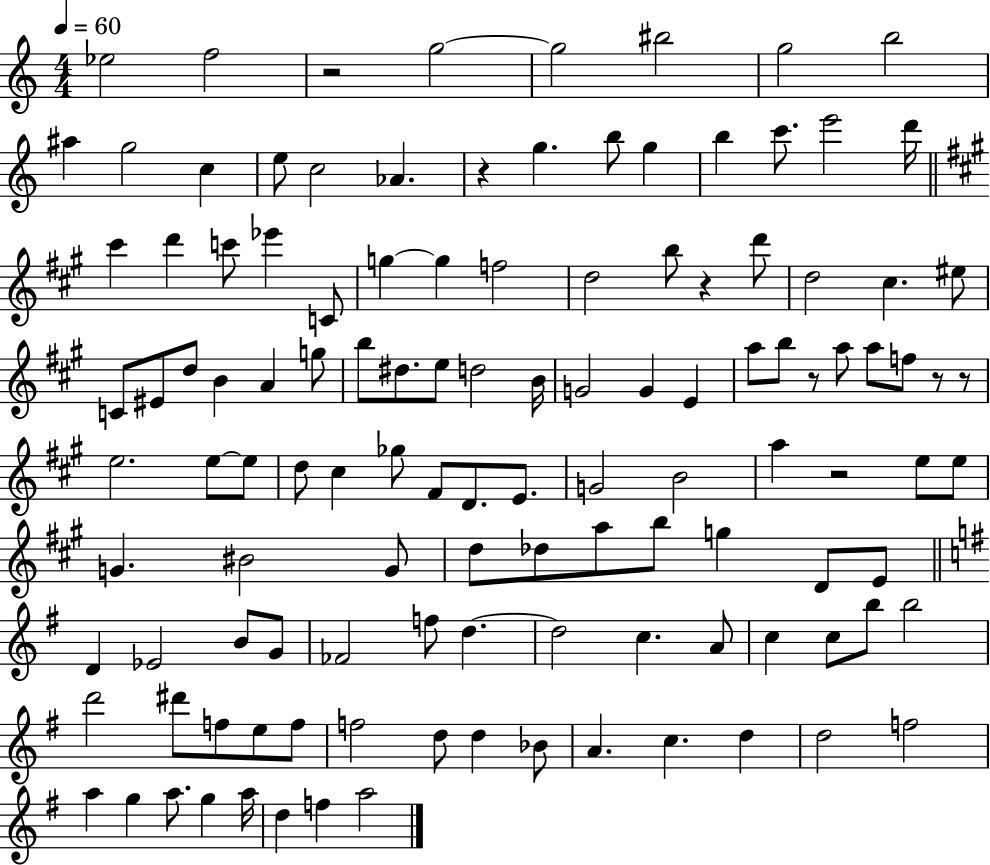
{
  \clef treble
  \numericTimeSignature
  \time 4/4
  \key c \major
  \tempo 4 = 60
  ees''2 f''2 | r2 g''2~ | g''2 bis''2 | g''2 b''2 | \break ais''4 g''2 c''4 | e''8 c''2 aes'4. | r4 g''4. b''8 g''4 | b''4 c'''8. e'''2 d'''16 | \break \bar "||" \break \key a \major cis'''4 d'''4 c'''8 ees'''4 c'8 | g''4~ g''4 f''2 | d''2 b''8 r4 d'''8 | d''2 cis''4. eis''8 | \break c'8 eis'8 d''8 b'4 a'4 g''8 | b''8 dis''8. e''8 d''2 b'16 | g'2 g'4 e'4 | a''8 b''8 r8 a''8 a''8 f''8 r8 r8 | \break e''2. e''8~ e''8 | d''8 cis''4 ges''8 fis'8 d'8. e'8. | g'2 b'2 | a''4 r2 e''8 e''8 | \break g'4. bis'2 g'8 | d''8 des''8 a''8 b''8 g''4 d'8 e'8 | \bar "||" \break \key e \minor d'4 ees'2 b'8 g'8 | fes'2 f''8 d''4.~ | d''2 c''4. a'8 | c''4 c''8 b''8 b''2 | \break d'''2 dis'''8 f''8 e''8 f''8 | f''2 d''8 d''4 bes'8 | a'4. c''4. d''4 | d''2 f''2 | \break a''4 g''4 a''8. g''4 a''16 | d''4 f''4 a''2 | \bar "|."
}